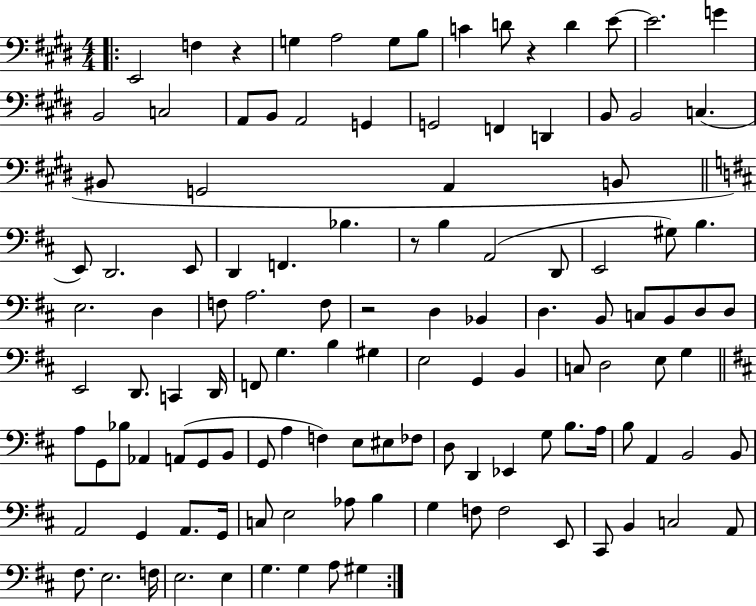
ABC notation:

X:1
T:
M:4/4
L:1/8
K:E clef=bass
|: E,,4 =F,2 z2 | =G,2 A,4 =G, B, | =C2 =D z2 =D2 E- | E6 =G2 |
B,,4 =C,4 | A,, B,, A,,4 =G,,2 | =G,,4 =F,,2 =D,,2 | B,, B,,4 (=C,3 |
^B,, =G,,4 A,,2 =B,, ||
K:Bm clef=bass
E,,) D,,6 E,, | D,,2 =F,,3 _B,3 | z B,2 (A,,4 D,, | E,,4 ^G,) B,3 |
E,6 D,2 | =F, A,6 =F, | z4 D,2 _B,,2 | D,3 B,, =C, B,, D, D, |
E,,4 D,,3/2 =C,,2 D,,/2 | =F,, G,3 B,2 ^G,2 | E,4 G,,2 B,,2 | =C, D,4 E, G,2 ||
K:D clef=bass
A, G,, _B, _A,,2 (=A,, G,, =B,, | G,, A,2 =F,2) E, ^E, _F, | D, D,,2 _E,,2 G, B,3/2 A,/2 | B, A,,2 B,,4 B,, |
A,,4 G,,2 A,,3/2 G,,/2 | =C, E,4 _A, B,2 | G,2 =F, =F,4 E,, | C,, B,,2 =C,4 A,, |
F,3/2 E,6 =F,/2 | E,6 E,2 | G,3 G,2 A, ^G,2 :|